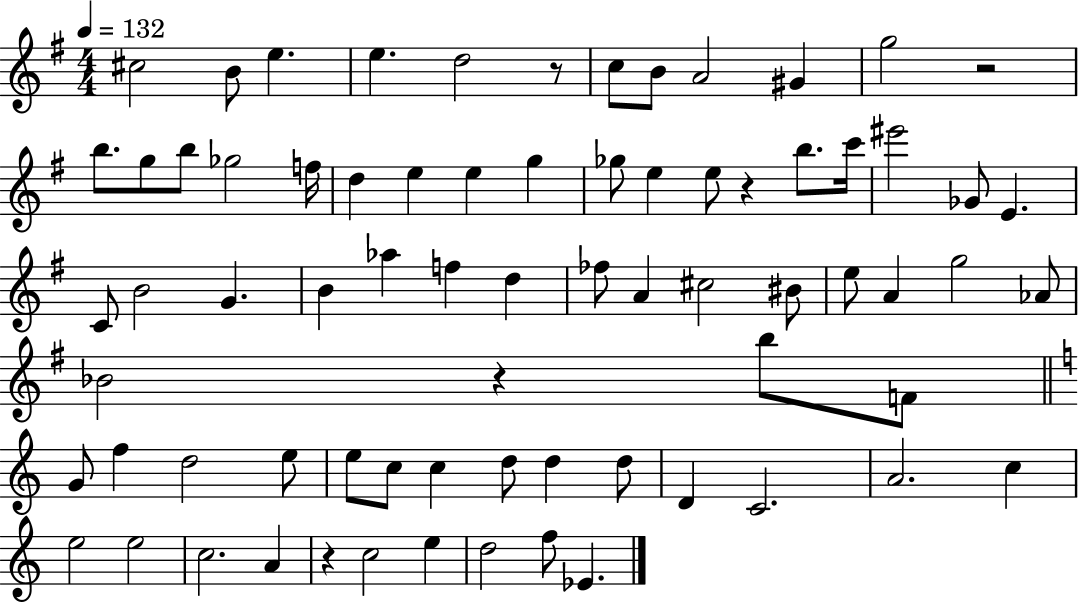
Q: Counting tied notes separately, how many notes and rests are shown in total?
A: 73